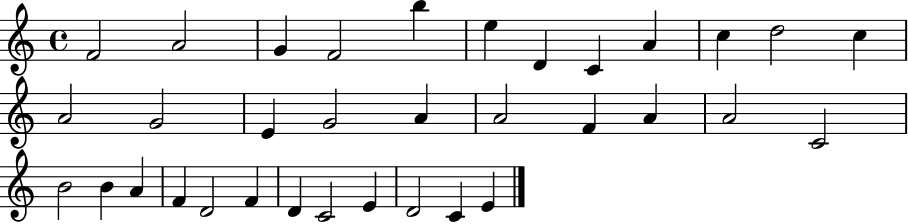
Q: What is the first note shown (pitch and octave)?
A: F4